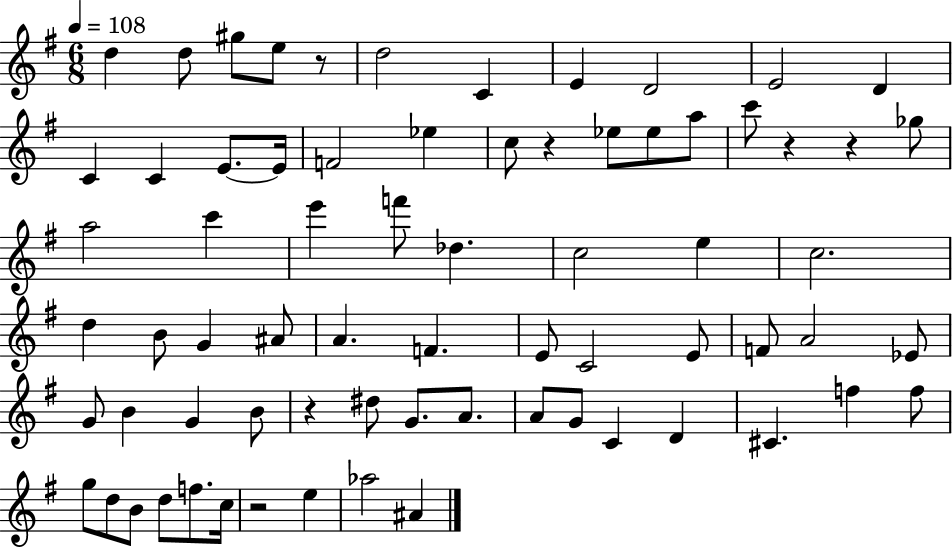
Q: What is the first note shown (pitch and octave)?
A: D5